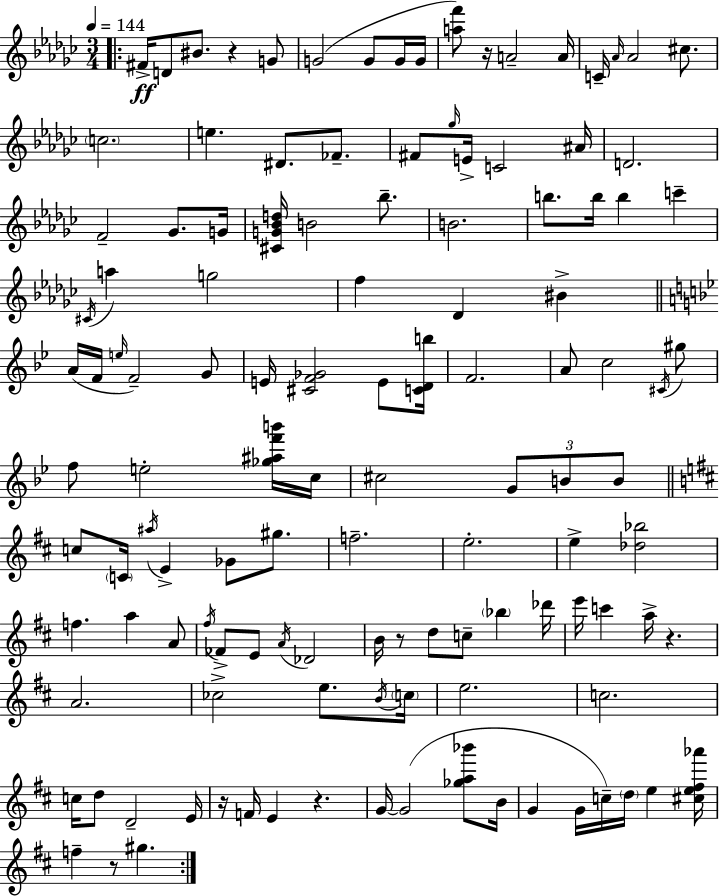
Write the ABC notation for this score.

X:1
T:
M:3/4
L:1/8
Q:1/4=144
K:Ebm
|: !ff!!accent!^F/2 =D ^B3/2 z2 =G | (=G4 =G =G/2 =G/2 | [=af']) z/2 !tenuto!=A4 =A/2 | !tenuto!=C/2 {A/2} A4 ^c3/2 |
=c6 | =e3 ^D3/2 !tenuto!_F3/2 | ^F {g/2} !accent!=E/2 =C4 ^A/2 | =D6 |
!tenuto!F4 G3/2 =G/2 | [^C=GB=d]/2 =B4 !tenuto!_b3/2 | =B6 | =b3/2 =b/2 =b2 !tenuto!=c'2 |
{/^C/2} =a2 =g4 | f2 D2 !accent!^B2 ||
K:Bb
(A/2 F/2 {=e/2} !tenuto!F4) G | =E/2 [^CF_G]4 =E [=CD=b]/2 | F6 | A c4 {/^C/2} ^g |
f .=e4 [_g^af'=b']/2 c/2 | ^c4 (3G =B =B ||
K:Bm
=c =C/2 {/^a/2} !accent!E2 _G ^g3/2 | !tenuto!=f6 | .e6 | !accent!e2 [_d_b]4 |
=f3 a2 A | {/f/2} !accent!_F E {/A/2} _D4 | B/2 z d !tenuto!=c _b2 _d'/2 | e'/2 =c'2 !accent!a/2 z3 |
A6 | !accent!_c4 e3/2 {/B/2} =c/2 | e6 | =c6 |
=c/2 d !tenuto!D4 E/2 | z/2 =F/2 E2 z3 | G/2- (G4 [_ga_b'] =B/2 | G2 G/2 !tenuto!=c/2) d/2 e2 [^cef_a']/2 |
!tenuto!=f2 z ^g3 :|